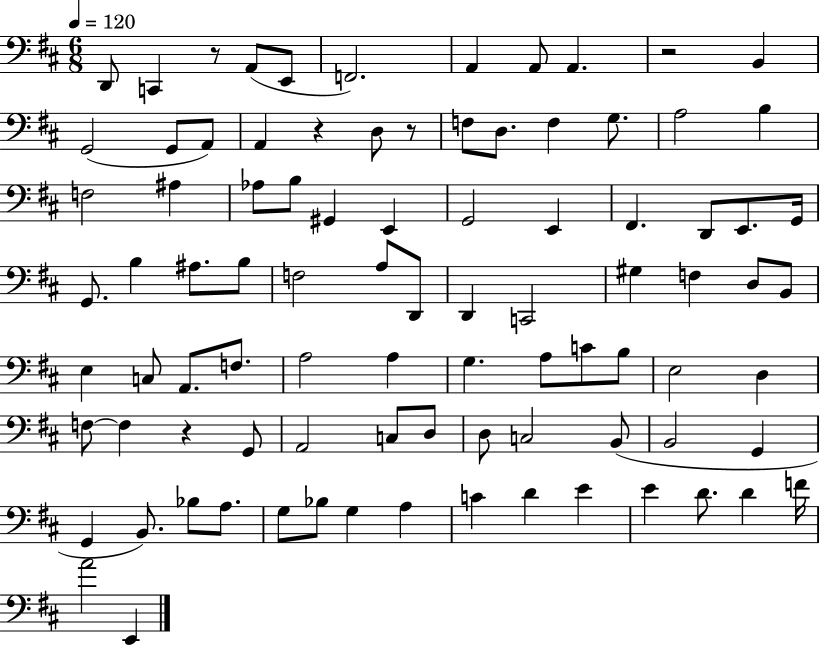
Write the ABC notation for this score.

X:1
T:
M:6/8
L:1/8
Q:1/4=120
K:D clef=bass
D,, =C,,2 z (A,, E,, | =F,,6) | A,,2 A,, A,,3 | z4 B,,2 |
(G,,4 G,, A,,) | A,,2 z2 D, z | =F, D,3/2 =F,2 G,3/2 | A,4 B,2 |
=F,4 ^A,2 | _A, B, ^G,,2 E,,2 | G,,4 E,,2 | F,,3 D,, E,,3/2 G,,/2 |
G,,3/2 B,2 ^A,3/2 B, | =F,4 A, D,, | D,,2 =C,,4 | ^G,2 =F,2 D, B,, |
E,2 =C, A,,3/2 =F,3/2 | A,4 A,2 | G,3 A, =C B, | E,4 D,2 |
=F,- =F,2 z2 G,, | A,,4 =C, D, | D, =C,4 (B,, | B,,4 G,,2 |
G,,2 B,,3/2) _B, A,3/2 | G, _B, G,2 A,2 | =C2 D2 E2 | E2 D3/2 D2 =F/2 |
A4 E,,2 |]